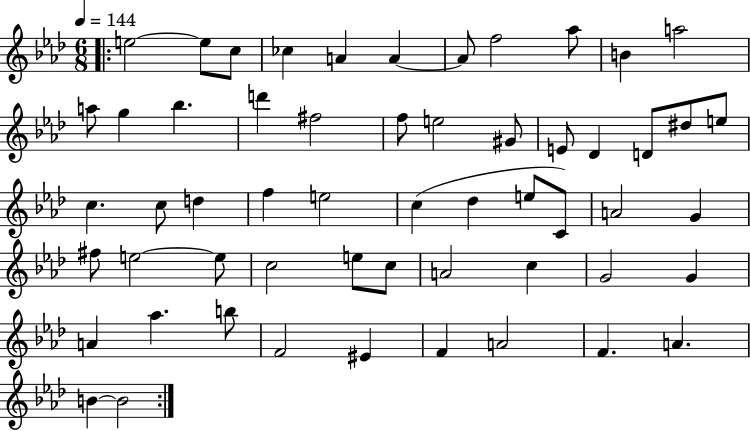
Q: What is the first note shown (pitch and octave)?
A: E5